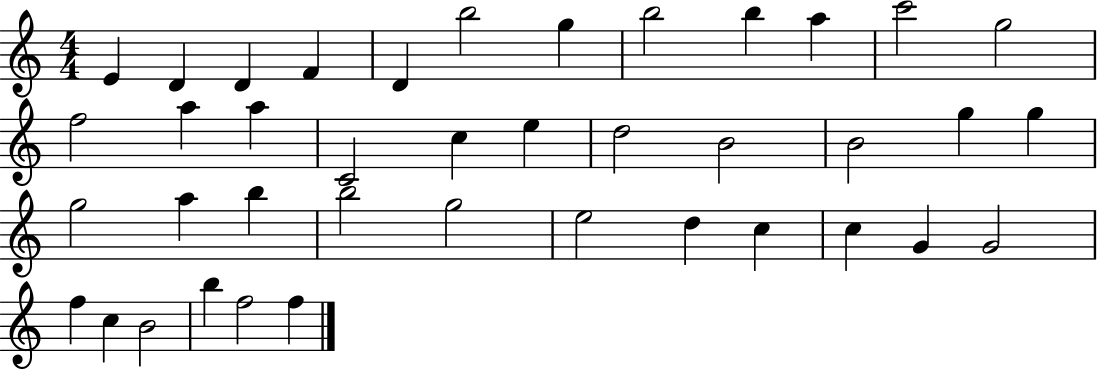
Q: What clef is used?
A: treble